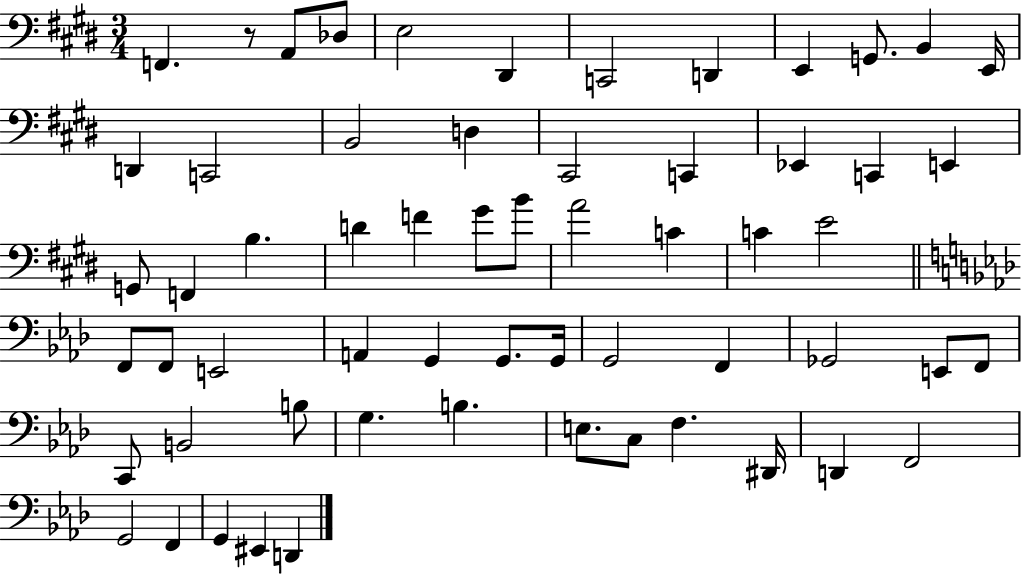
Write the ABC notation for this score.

X:1
T:
M:3/4
L:1/8
K:E clef=bass
=F,,3 z A,, _D, | E,4 D,,2 | =C,,4 =D,,2 | E,,2 =G,,3/2 B,,2 E,,/2 |
=D,,2 =C,,4 | B,,4 =D,2 | C,,4 =C,,2 | _E,,2 =C,,2 =E,,2 |
=G,, =F,,2 B,3 | =D2 =F2 G B | A4 =C2 | =C2 E4 ||
K:Ab clef=bass
F,, F,, =E,,4 | =A,,2 G,,2 G,,3/2 G,,/2 | G,,4 F,,2 | _G,,4 =E,, F,, |
C,, =B,,4 =B, | G,3 =B,3 | =E,3/2 C, F,3 ^D,,/2 | =D,,2 F,,4 |
G,,4 F,,2 | G,,2 ^E,,2 =D,,2 |]